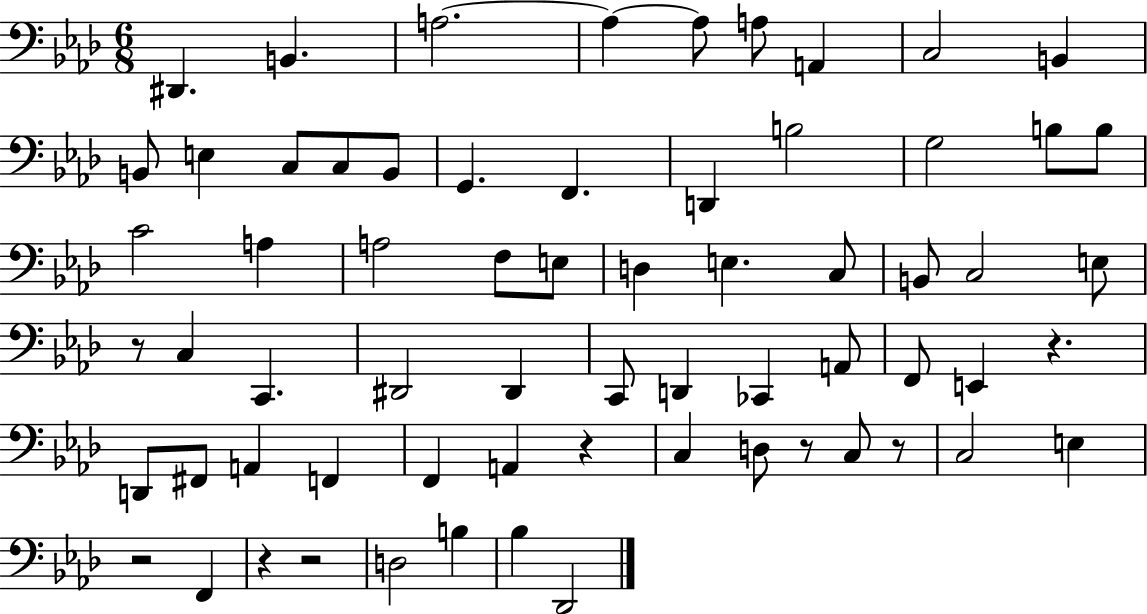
X:1
T:
M:6/8
L:1/8
K:Ab clef=bass
^D,,3 =B,,3 | =A,6- | =A,2- =A, =A, =A,,2 | C,4 =B,,2 |
=B,, =E,2 C, C, =B,, | G,,3 F,,3 | =D,,2 =B,4 | G,4 =B, =B, |
C4 =A,2 | =A,4 F, =E, | =D,2 =E,3 C, | =B,, C,4 =E, |
z C,2 C,,3 | ^D,,4 ^D,,2 | C,, =D,,2 _C,,2 =A,, | F,, =E,,2 z3 |
=D,, ^F,, =A,,2 =F,,2 | F,,2 =A,,2 z2 | C,2 =D, z C, z | C,4 =E,2 |
z4 F,,2 | z2 z4 | =D,4 =B,2 | B,2 D,,4 |]